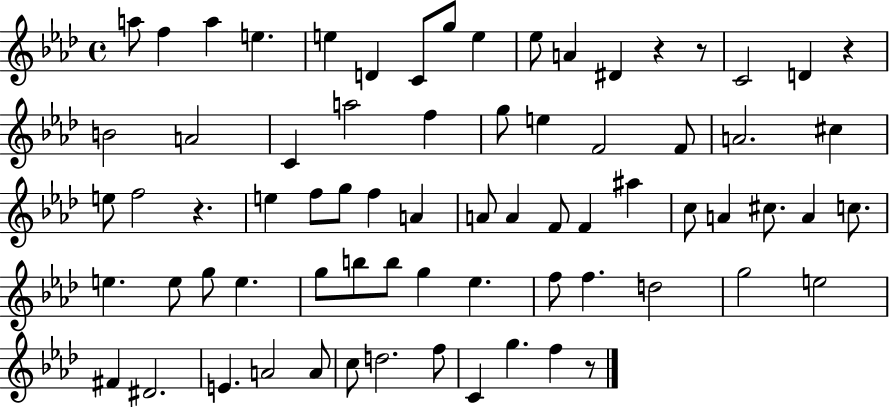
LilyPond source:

{
  \clef treble
  \time 4/4
  \defaultTimeSignature
  \key aes \major
  a''8 f''4 a''4 e''4. | e''4 d'4 c'8 g''8 e''4 | ees''8 a'4 dis'4 r4 r8 | c'2 d'4 r4 | \break b'2 a'2 | c'4 a''2 f''4 | g''8 e''4 f'2 f'8 | a'2. cis''4 | \break e''8 f''2 r4. | e''4 f''8 g''8 f''4 a'4 | a'8 a'4 f'8 f'4 ais''4 | c''8 a'4 cis''8. a'4 c''8. | \break e''4. e''8 g''8 e''4. | g''8 b''8 b''8 g''4 ees''4. | f''8 f''4. d''2 | g''2 e''2 | \break fis'4 dis'2. | e'4. a'2 a'8 | c''8 d''2. f''8 | c'4 g''4. f''4 r8 | \break \bar "|."
}